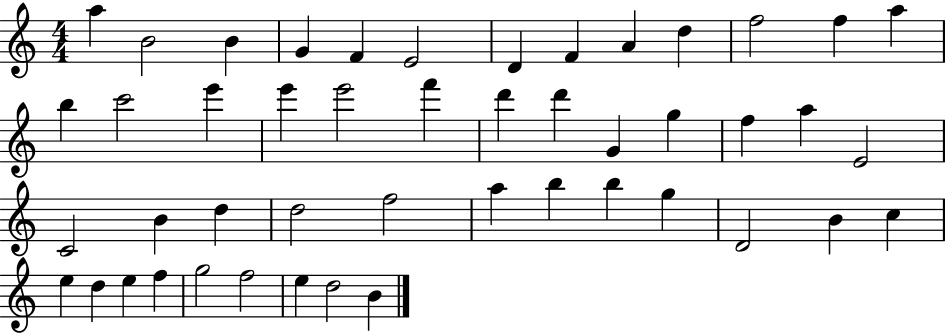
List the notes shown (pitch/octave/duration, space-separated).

A5/q B4/h B4/q G4/q F4/q E4/h D4/q F4/q A4/q D5/q F5/h F5/q A5/q B5/q C6/h E6/q E6/q E6/h F6/q D6/q D6/q G4/q G5/q F5/q A5/q E4/h C4/h B4/q D5/q D5/h F5/h A5/q B5/q B5/q G5/q D4/h B4/q C5/q E5/q D5/q E5/q F5/q G5/h F5/h E5/q D5/h B4/q